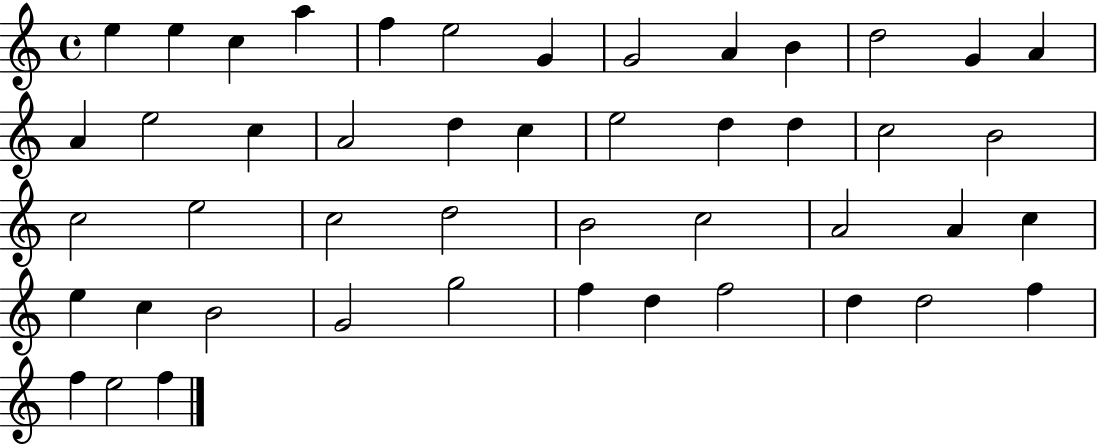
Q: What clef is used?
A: treble